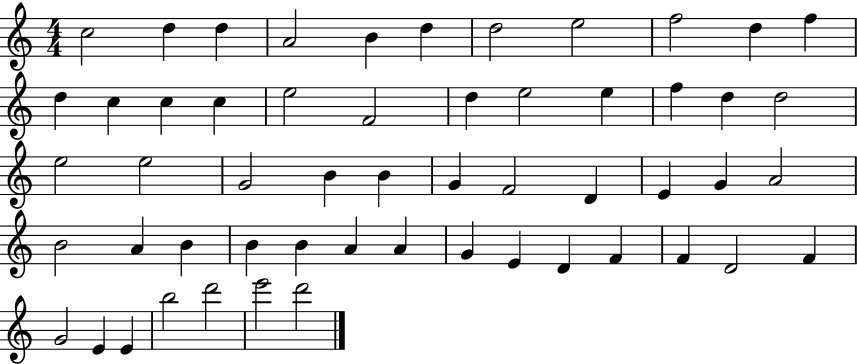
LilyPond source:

{
  \clef treble
  \numericTimeSignature
  \time 4/4
  \key c \major
  c''2 d''4 d''4 | a'2 b'4 d''4 | d''2 e''2 | f''2 d''4 f''4 | \break d''4 c''4 c''4 c''4 | e''2 f'2 | d''4 e''2 e''4 | f''4 d''4 d''2 | \break e''2 e''2 | g'2 b'4 b'4 | g'4 f'2 d'4 | e'4 g'4 a'2 | \break b'2 a'4 b'4 | b'4 b'4 a'4 a'4 | g'4 e'4 d'4 f'4 | f'4 d'2 f'4 | \break g'2 e'4 e'4 | b''2 d'''2 | e'''2 d'''2 | \bar "|."
}